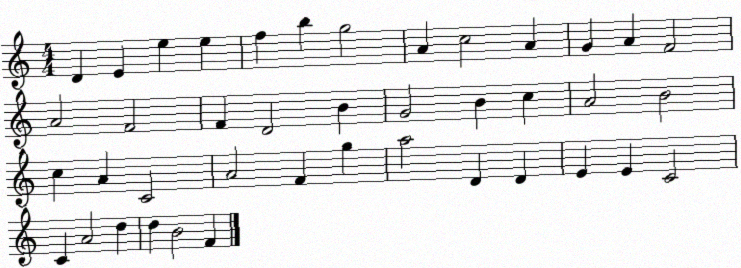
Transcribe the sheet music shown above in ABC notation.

X:1
T:
M:4/4
L:1/8
K:C
D2 E2 e2 e2 | f2 b2 g4 | A2 c4 A2 | G2 A2 F4 |
A4 F4 | F2 D4 B2 | G4 B2 c2 | A4 B4 |
c2 A2 C4 | A4 F2 g2 | a4 D2 D2 | E2 E2 C4 |
C2 A4 d2 | d2 B4 F2 |]